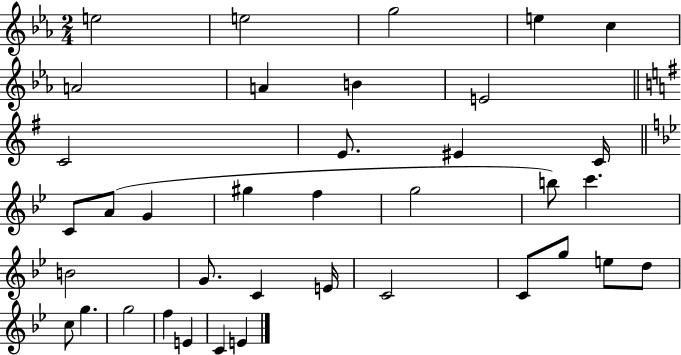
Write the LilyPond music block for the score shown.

{
  \clef treble
  \numericTimeSignature
  \time 2/4
  \key ees \major
  e''2 | e''2 | g''2 | e''4 c''4 | \break a'2 | a'4 b'4 | e'2 | \bar "||" \break \key e \minor c'2 | e'8. eis'4 c'16 | \bar "||" \break \key bes \major c'8 a'8( g'4 | gis''4 f''4 | g''2 | b''8) c'''4. | \break b'2 | g'8. c'4 e'16 | c'2 | c'8 g''8 e''8 d''8 | \break c''8 g''4. | g''2 | f''4 e'4 | c'4 e'4 | \break \bar "|."
}